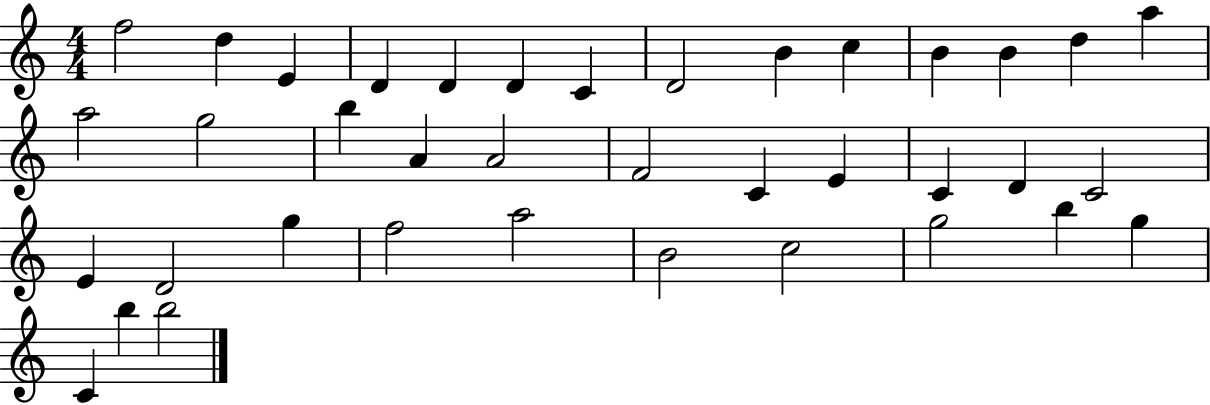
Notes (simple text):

F5/h D5/q E4/q D4/q D4/q D4/q C4/q D4/h B4/q C5/q B4/q B4/q D5/q A5/q A5/h G5/h B5/q A4/q A4/h F4/h C4/q E4/q C4/q D4/q C4/h E4/q D4/h G5/q F5/h A5/h B4/h C5/h G5/h B5/q G5/q C4/q B5/q B5/h